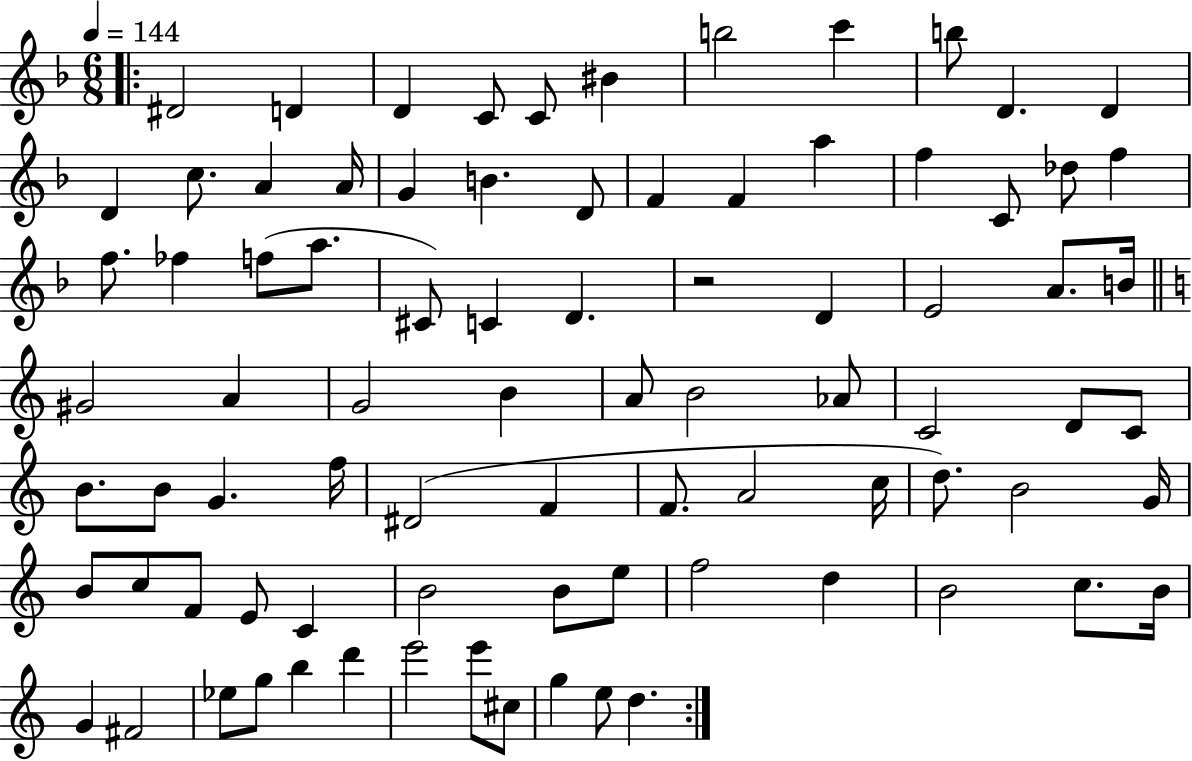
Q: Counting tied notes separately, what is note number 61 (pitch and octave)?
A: F4